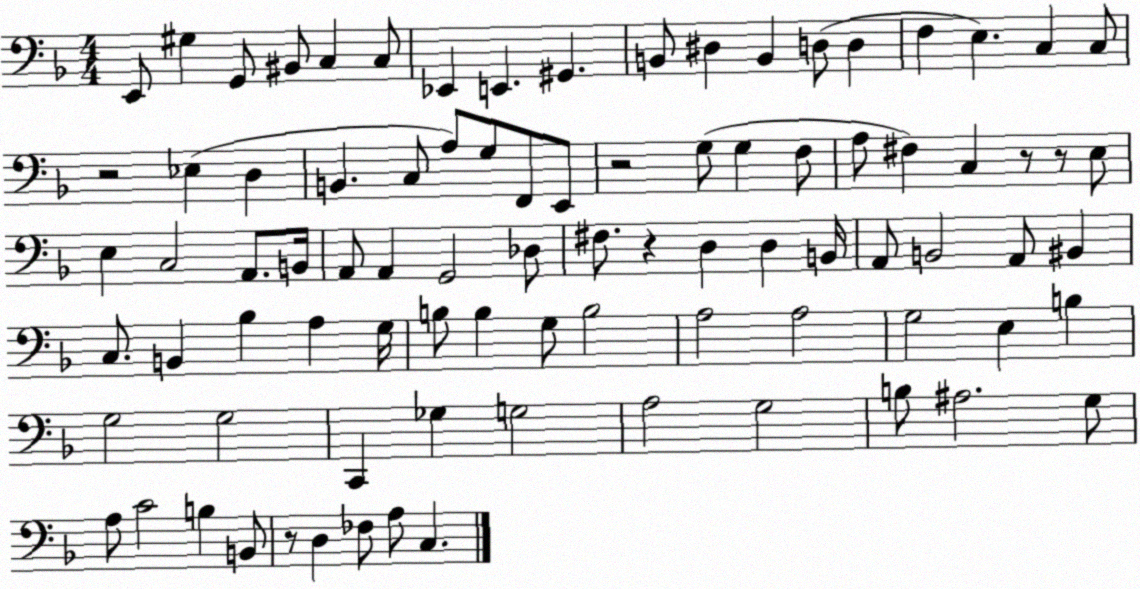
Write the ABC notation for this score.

X:1
T:
M:4/4
L:1/8
K:F clef=bass
E,, ^G,2 =G,, ^B,, C,2 C, | _E,,2 =E,,3 ^G,,3 | =B,, ^D,2 =B,,2 (=D, =D,2 | F,2 E,3) C,2 C, |
z4 (_E,2 D,2 | =B,,3 C, A,) G, F,, E,, | z4 (G, G,2 F, | A, ^F,2) C,2 z z E, |
E,2 C,4 A,,3/2 =B,,/2 | A,, A,,2 G,,4 _D, | ^F,3/2 z2 D,2 D,2 =B,,/2 | A,, =B,,4 A,, ^B,,2 |
C,3/2 =B,,2 _B,2 A,2 G,/2 | =B, =B,2 G, =B,4 | A,4 A,4 | G,4 E,2 =B,2 |
G,4 G,4 | C,,2 _G,2 =G,4 | A,4 G,4 | =B, ^A,6 G, |
A, C4 =B,2 =B,, | z D,2 _F, A, C,3 |]